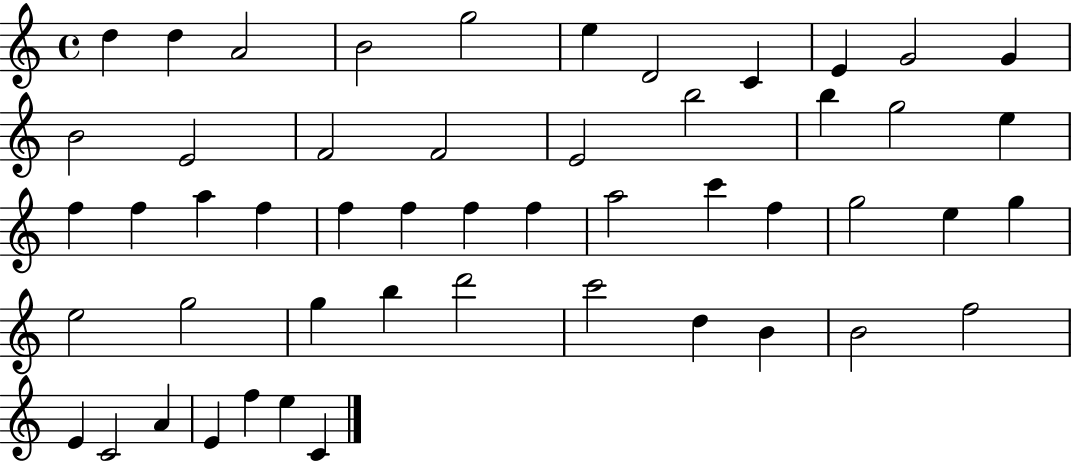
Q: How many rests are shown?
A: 0